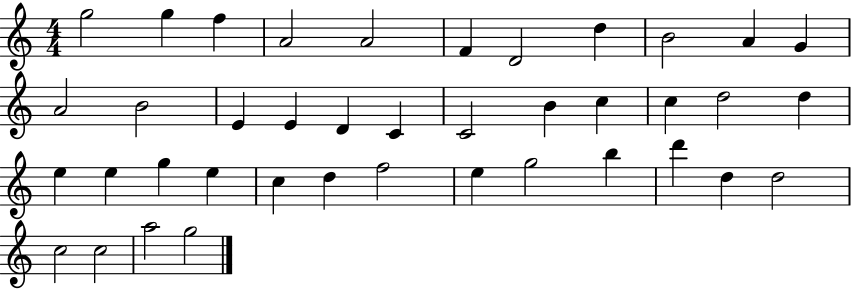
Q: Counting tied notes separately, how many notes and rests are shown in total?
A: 40